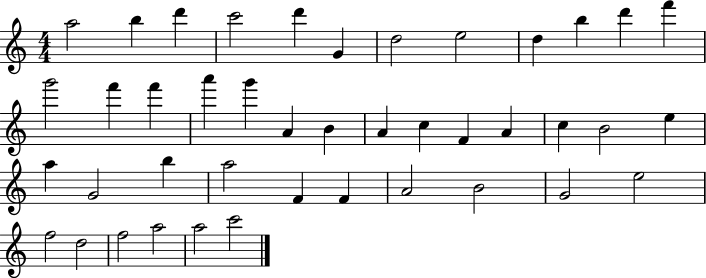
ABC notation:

X:1
T:
M:4/4
L:1/8
K:C
a4 b2 d'2 | c'4 d'2 G2 | d4 e4 | d2 b2 d'2 f'2 |
g'4 f'2 f'2 | a'2 g'2 A2 B2 | A2 c2 F2 A2 | c2 B4 e2 |
a2 G4 b2 | a4 F2 F2 | A4 B4 | G4 e4 |
f4 d4 | f4 a4 | a4 c'4 |]